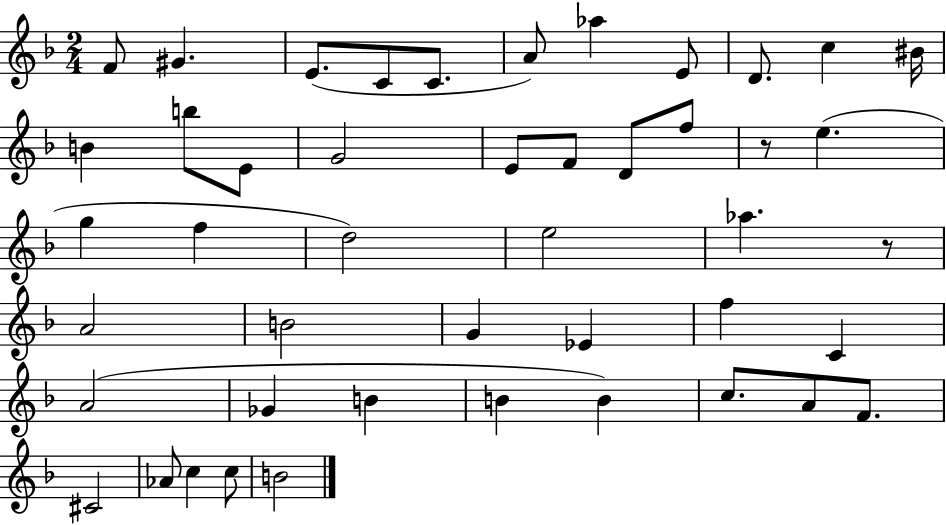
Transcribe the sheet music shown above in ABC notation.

X:1
T:
M:2/4
L:1/8
K:F
F ^G3 | (E3/2 C C3/2 | A) _a2 E | D3/2 c2 ^B/2 |
=B2 =b E | G4 | E F D f | z (e3 |
g2 f2 | d4) | e4 | _a3 z |
A4 | =B4 | G2 _E2 | f2 C2 |
(A4 | _G2 =B2 | =B2 =B2) | c3/2 A F3/2 |
^C4 | _A c2 c | =B4 |]